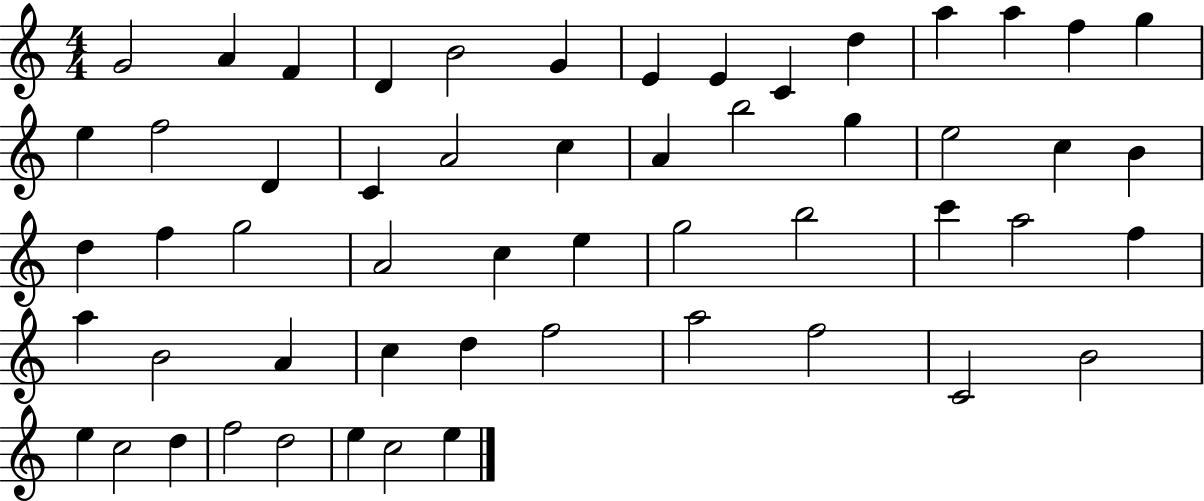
G4/h A4/q F4/q D4/q B4/h G4/q E4/q E4/q C4/q D5/q A5/q A5/q F5/q G5/q E5/q F5/h D4/q C4/q A4/h C5/q A4/q B5/h G5/q E5/h C5/q B4/q D5/q F5/q G5/h A4/h C5/q E5/q G5/h B5/h C6/q A5/h F5/q A5/q B4/h A4/q C5/q D5/q F5/h A5/h F5/h C4/h B4/h E5/q C5/h D5/q F5/h D5/h E5/q C5/h E5/q